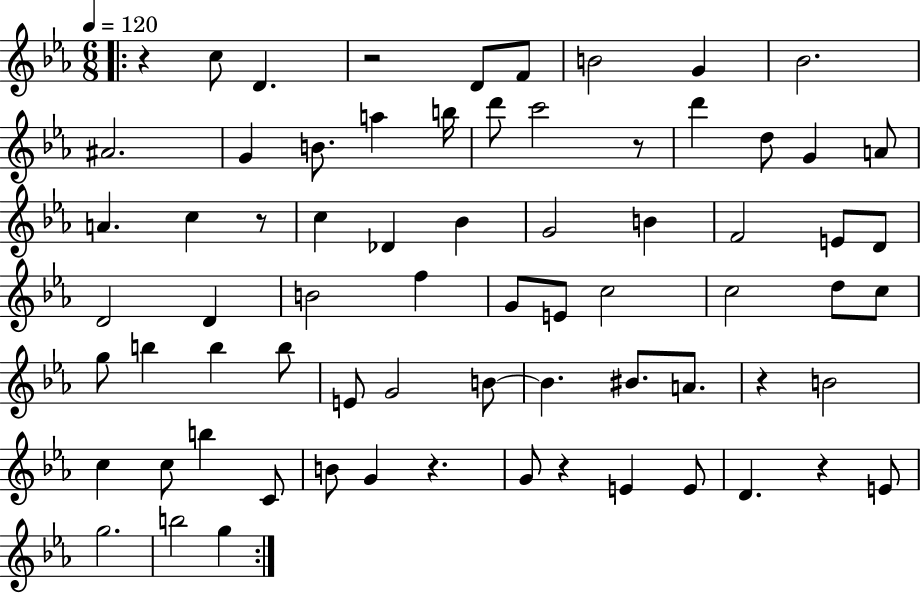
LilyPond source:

{
  \clef treble
  \numericTimeSignature
  \time 6/8
  \key ees \major
  \tempo 4 = 120
  \repeat volta 2 { \bar ".|:" r4 c''8 d'4. | r2 d'8 f'8 | b'2 g'4 | bes'2. | \break ais'2. | g'4 b'8. a''4 b''16 | d'''8 c'''2 r8 | d'''4 d''8 g'4 a'8 | \break a'4. c''4 r8 | c''4 des'4 bes'4 | g'2 b'4 | f'2 e'8 d'8 | \break d'2 d'4 | b'2 f''4 | g'8 e'8 c''2 | c''2 d''8 c''8 | \break g''8 b''4 b''4 b''8 | e'8 g'2 b'8~ | b'4. bis'8. a'8. | r4 b'2 | \break c''4 c''8 b''4 c'8 | b'8 g'4 r4. | g'8 r4 e'4 e'8 | d'4. r4 e'8 | \break g''2. | b''2 g''4 | }
}